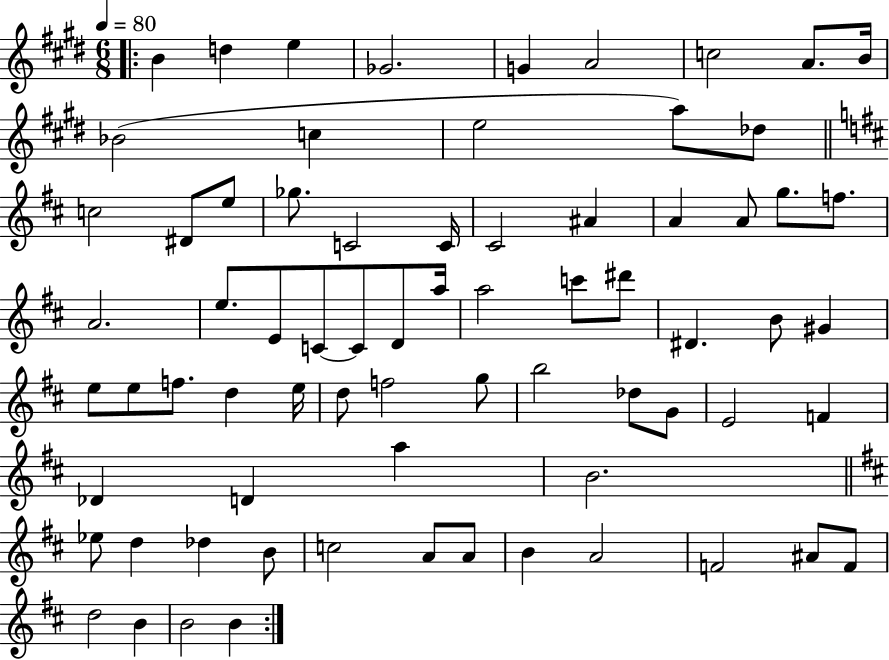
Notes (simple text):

B4/q D5/q E5/q Gb4/h. G4/q A4/h C5/h A4/e. B4/s Bb4/h C5/q E5/h A5/e Db5/e C5/h D#4/e E5/e Gb5/e. C4/h C4/s C#4/h A#4/q A4/q A4/e G5/e. F5/e. A4/h. E5/e. E4/e C4/e C4/e D4/e A5/s A5/h C6/e D#6/e D#4/q. B4/e G#4/q E5/e E5/e F5/e. D5/q E5/s D5/e F5/h G5/e B5/h Db5/e G4/e E4/h F4/q Db4/q D4/q A5/q B4/h. Eb5/e D5/q Db5/q B4/e C5/h A4/e A4/e B4/q A4/h F4/h A#4/e F4/e D5/h B4/q B4/h B4/q